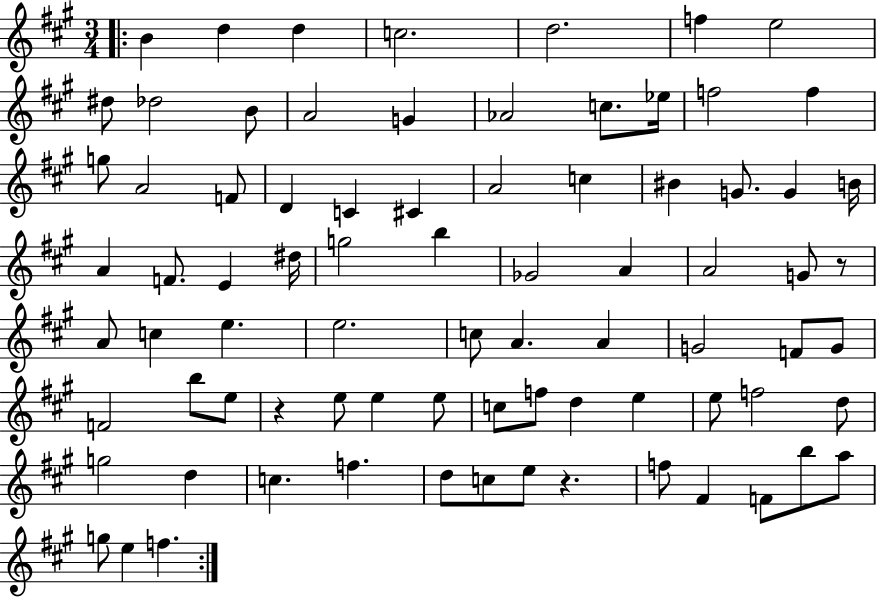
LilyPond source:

{
  \clef treble
  \numericTimeSignature
  \time 3/4
  \key a \major
  \repeat volta 2 { \bar ".|:" b'4 d''4 d''4 | c''2. | d''2. | f''4 e''2 | \break dis''8 des''2 b'8 | a'2 g'4 | aes'2 c''8. ees''16 | f''2 f''4 | \break g''8 a'2 f'8 | d'4 c'4 cis'4 | a'2 c''4 | bis'4 g'8. g'4 b'16 | \break a'4 f'8. e'4 dis''16 | g''2 b''4 | ges'2 a'4 | a'2 g'8 r8 | \break a'8 c''4 e''4. | e''2. | c''8 a'4. a'4 | g'2 f'8 g'8 | \break f'2 b''8 e''8 | r4 e''8 e''4 e''8 | c''8 f''8 d''4 e''4 | e''8 f''2 d''8 | \break g''2 d''4 | c''4. f''4. | d''8 c''8 e''8 r4. | f''8 fis'4 f'8 b''8 a''8 | \break g''8 e''4 f''4. | }
}